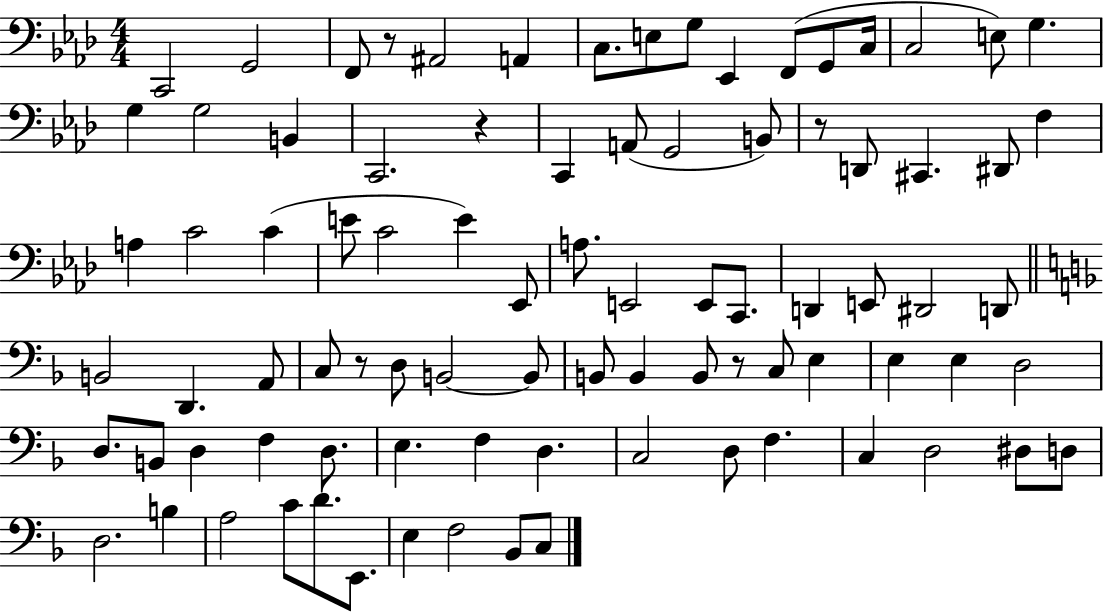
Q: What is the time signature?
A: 4/4